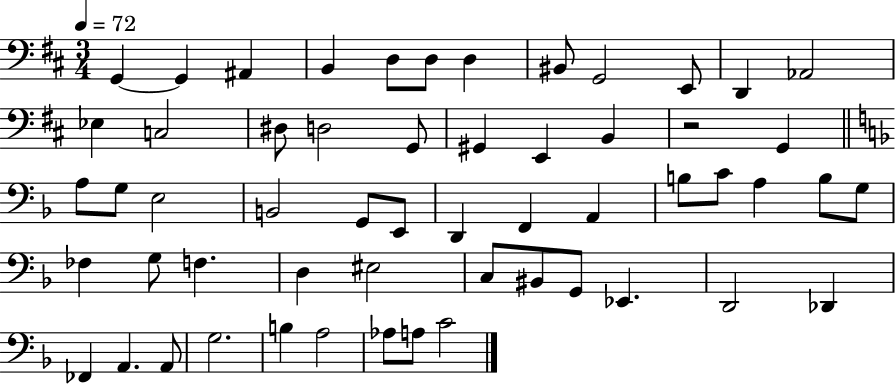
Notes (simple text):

G2/q G2/q A#2/q B2/q D3/e D3/e D3/q B#2/e G2/h E2/e D2/q Ab2/h Eb3/q C3/h D#3/e D3/h G2/e G#2/q E2/q B2/q R/h G2/q A3/e G3/e E3/h B2/h G2/e E2/e D2/q F2/q A2/q B3/e C4/e A3/q B3/e G3/e Fb3/q G3/e F3/q. D3/q E#3/h C3/e B#2/e G2/e Eb2/q. D2/h Db2/q Fb2/q A2/q. A2/e G3/h. B3/q A3/h Ab3/e A3/e C4/h